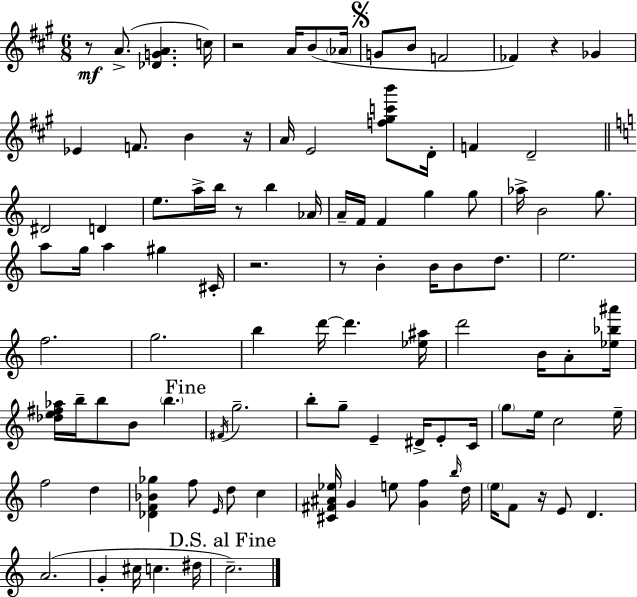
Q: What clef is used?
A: treble